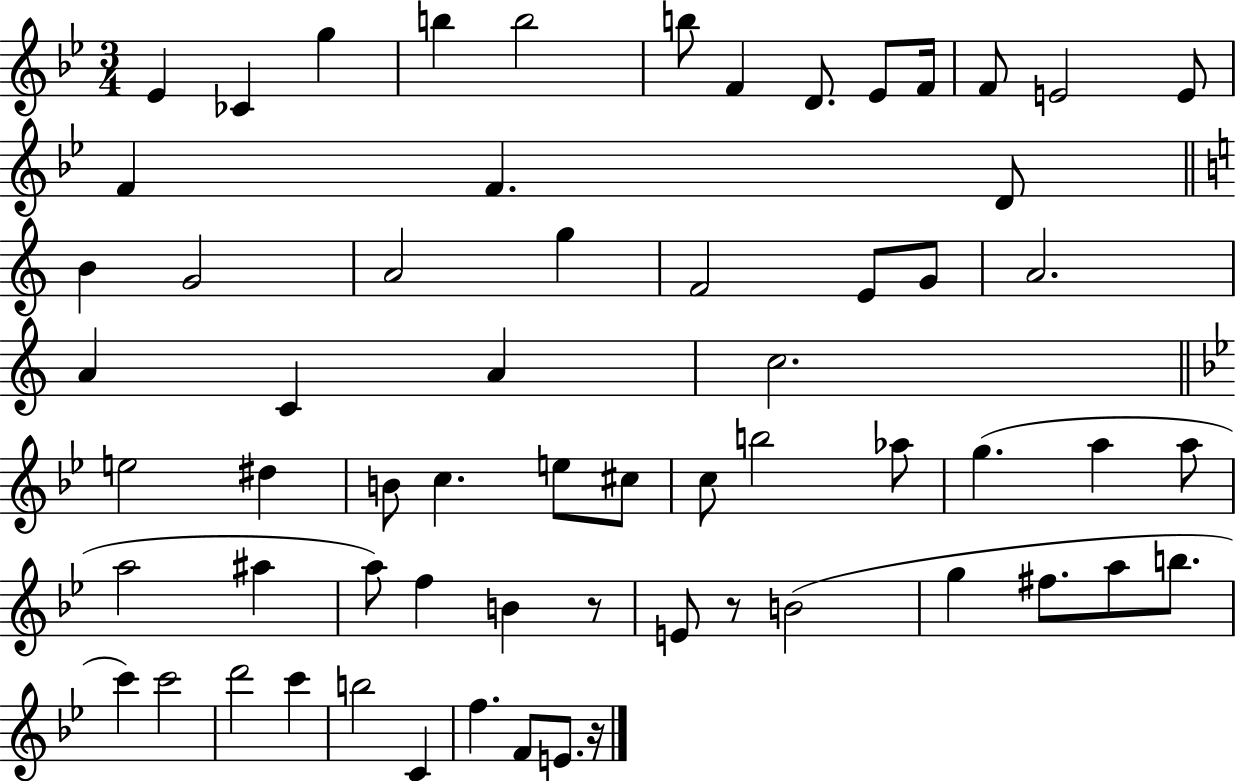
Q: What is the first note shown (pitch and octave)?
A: Eb4